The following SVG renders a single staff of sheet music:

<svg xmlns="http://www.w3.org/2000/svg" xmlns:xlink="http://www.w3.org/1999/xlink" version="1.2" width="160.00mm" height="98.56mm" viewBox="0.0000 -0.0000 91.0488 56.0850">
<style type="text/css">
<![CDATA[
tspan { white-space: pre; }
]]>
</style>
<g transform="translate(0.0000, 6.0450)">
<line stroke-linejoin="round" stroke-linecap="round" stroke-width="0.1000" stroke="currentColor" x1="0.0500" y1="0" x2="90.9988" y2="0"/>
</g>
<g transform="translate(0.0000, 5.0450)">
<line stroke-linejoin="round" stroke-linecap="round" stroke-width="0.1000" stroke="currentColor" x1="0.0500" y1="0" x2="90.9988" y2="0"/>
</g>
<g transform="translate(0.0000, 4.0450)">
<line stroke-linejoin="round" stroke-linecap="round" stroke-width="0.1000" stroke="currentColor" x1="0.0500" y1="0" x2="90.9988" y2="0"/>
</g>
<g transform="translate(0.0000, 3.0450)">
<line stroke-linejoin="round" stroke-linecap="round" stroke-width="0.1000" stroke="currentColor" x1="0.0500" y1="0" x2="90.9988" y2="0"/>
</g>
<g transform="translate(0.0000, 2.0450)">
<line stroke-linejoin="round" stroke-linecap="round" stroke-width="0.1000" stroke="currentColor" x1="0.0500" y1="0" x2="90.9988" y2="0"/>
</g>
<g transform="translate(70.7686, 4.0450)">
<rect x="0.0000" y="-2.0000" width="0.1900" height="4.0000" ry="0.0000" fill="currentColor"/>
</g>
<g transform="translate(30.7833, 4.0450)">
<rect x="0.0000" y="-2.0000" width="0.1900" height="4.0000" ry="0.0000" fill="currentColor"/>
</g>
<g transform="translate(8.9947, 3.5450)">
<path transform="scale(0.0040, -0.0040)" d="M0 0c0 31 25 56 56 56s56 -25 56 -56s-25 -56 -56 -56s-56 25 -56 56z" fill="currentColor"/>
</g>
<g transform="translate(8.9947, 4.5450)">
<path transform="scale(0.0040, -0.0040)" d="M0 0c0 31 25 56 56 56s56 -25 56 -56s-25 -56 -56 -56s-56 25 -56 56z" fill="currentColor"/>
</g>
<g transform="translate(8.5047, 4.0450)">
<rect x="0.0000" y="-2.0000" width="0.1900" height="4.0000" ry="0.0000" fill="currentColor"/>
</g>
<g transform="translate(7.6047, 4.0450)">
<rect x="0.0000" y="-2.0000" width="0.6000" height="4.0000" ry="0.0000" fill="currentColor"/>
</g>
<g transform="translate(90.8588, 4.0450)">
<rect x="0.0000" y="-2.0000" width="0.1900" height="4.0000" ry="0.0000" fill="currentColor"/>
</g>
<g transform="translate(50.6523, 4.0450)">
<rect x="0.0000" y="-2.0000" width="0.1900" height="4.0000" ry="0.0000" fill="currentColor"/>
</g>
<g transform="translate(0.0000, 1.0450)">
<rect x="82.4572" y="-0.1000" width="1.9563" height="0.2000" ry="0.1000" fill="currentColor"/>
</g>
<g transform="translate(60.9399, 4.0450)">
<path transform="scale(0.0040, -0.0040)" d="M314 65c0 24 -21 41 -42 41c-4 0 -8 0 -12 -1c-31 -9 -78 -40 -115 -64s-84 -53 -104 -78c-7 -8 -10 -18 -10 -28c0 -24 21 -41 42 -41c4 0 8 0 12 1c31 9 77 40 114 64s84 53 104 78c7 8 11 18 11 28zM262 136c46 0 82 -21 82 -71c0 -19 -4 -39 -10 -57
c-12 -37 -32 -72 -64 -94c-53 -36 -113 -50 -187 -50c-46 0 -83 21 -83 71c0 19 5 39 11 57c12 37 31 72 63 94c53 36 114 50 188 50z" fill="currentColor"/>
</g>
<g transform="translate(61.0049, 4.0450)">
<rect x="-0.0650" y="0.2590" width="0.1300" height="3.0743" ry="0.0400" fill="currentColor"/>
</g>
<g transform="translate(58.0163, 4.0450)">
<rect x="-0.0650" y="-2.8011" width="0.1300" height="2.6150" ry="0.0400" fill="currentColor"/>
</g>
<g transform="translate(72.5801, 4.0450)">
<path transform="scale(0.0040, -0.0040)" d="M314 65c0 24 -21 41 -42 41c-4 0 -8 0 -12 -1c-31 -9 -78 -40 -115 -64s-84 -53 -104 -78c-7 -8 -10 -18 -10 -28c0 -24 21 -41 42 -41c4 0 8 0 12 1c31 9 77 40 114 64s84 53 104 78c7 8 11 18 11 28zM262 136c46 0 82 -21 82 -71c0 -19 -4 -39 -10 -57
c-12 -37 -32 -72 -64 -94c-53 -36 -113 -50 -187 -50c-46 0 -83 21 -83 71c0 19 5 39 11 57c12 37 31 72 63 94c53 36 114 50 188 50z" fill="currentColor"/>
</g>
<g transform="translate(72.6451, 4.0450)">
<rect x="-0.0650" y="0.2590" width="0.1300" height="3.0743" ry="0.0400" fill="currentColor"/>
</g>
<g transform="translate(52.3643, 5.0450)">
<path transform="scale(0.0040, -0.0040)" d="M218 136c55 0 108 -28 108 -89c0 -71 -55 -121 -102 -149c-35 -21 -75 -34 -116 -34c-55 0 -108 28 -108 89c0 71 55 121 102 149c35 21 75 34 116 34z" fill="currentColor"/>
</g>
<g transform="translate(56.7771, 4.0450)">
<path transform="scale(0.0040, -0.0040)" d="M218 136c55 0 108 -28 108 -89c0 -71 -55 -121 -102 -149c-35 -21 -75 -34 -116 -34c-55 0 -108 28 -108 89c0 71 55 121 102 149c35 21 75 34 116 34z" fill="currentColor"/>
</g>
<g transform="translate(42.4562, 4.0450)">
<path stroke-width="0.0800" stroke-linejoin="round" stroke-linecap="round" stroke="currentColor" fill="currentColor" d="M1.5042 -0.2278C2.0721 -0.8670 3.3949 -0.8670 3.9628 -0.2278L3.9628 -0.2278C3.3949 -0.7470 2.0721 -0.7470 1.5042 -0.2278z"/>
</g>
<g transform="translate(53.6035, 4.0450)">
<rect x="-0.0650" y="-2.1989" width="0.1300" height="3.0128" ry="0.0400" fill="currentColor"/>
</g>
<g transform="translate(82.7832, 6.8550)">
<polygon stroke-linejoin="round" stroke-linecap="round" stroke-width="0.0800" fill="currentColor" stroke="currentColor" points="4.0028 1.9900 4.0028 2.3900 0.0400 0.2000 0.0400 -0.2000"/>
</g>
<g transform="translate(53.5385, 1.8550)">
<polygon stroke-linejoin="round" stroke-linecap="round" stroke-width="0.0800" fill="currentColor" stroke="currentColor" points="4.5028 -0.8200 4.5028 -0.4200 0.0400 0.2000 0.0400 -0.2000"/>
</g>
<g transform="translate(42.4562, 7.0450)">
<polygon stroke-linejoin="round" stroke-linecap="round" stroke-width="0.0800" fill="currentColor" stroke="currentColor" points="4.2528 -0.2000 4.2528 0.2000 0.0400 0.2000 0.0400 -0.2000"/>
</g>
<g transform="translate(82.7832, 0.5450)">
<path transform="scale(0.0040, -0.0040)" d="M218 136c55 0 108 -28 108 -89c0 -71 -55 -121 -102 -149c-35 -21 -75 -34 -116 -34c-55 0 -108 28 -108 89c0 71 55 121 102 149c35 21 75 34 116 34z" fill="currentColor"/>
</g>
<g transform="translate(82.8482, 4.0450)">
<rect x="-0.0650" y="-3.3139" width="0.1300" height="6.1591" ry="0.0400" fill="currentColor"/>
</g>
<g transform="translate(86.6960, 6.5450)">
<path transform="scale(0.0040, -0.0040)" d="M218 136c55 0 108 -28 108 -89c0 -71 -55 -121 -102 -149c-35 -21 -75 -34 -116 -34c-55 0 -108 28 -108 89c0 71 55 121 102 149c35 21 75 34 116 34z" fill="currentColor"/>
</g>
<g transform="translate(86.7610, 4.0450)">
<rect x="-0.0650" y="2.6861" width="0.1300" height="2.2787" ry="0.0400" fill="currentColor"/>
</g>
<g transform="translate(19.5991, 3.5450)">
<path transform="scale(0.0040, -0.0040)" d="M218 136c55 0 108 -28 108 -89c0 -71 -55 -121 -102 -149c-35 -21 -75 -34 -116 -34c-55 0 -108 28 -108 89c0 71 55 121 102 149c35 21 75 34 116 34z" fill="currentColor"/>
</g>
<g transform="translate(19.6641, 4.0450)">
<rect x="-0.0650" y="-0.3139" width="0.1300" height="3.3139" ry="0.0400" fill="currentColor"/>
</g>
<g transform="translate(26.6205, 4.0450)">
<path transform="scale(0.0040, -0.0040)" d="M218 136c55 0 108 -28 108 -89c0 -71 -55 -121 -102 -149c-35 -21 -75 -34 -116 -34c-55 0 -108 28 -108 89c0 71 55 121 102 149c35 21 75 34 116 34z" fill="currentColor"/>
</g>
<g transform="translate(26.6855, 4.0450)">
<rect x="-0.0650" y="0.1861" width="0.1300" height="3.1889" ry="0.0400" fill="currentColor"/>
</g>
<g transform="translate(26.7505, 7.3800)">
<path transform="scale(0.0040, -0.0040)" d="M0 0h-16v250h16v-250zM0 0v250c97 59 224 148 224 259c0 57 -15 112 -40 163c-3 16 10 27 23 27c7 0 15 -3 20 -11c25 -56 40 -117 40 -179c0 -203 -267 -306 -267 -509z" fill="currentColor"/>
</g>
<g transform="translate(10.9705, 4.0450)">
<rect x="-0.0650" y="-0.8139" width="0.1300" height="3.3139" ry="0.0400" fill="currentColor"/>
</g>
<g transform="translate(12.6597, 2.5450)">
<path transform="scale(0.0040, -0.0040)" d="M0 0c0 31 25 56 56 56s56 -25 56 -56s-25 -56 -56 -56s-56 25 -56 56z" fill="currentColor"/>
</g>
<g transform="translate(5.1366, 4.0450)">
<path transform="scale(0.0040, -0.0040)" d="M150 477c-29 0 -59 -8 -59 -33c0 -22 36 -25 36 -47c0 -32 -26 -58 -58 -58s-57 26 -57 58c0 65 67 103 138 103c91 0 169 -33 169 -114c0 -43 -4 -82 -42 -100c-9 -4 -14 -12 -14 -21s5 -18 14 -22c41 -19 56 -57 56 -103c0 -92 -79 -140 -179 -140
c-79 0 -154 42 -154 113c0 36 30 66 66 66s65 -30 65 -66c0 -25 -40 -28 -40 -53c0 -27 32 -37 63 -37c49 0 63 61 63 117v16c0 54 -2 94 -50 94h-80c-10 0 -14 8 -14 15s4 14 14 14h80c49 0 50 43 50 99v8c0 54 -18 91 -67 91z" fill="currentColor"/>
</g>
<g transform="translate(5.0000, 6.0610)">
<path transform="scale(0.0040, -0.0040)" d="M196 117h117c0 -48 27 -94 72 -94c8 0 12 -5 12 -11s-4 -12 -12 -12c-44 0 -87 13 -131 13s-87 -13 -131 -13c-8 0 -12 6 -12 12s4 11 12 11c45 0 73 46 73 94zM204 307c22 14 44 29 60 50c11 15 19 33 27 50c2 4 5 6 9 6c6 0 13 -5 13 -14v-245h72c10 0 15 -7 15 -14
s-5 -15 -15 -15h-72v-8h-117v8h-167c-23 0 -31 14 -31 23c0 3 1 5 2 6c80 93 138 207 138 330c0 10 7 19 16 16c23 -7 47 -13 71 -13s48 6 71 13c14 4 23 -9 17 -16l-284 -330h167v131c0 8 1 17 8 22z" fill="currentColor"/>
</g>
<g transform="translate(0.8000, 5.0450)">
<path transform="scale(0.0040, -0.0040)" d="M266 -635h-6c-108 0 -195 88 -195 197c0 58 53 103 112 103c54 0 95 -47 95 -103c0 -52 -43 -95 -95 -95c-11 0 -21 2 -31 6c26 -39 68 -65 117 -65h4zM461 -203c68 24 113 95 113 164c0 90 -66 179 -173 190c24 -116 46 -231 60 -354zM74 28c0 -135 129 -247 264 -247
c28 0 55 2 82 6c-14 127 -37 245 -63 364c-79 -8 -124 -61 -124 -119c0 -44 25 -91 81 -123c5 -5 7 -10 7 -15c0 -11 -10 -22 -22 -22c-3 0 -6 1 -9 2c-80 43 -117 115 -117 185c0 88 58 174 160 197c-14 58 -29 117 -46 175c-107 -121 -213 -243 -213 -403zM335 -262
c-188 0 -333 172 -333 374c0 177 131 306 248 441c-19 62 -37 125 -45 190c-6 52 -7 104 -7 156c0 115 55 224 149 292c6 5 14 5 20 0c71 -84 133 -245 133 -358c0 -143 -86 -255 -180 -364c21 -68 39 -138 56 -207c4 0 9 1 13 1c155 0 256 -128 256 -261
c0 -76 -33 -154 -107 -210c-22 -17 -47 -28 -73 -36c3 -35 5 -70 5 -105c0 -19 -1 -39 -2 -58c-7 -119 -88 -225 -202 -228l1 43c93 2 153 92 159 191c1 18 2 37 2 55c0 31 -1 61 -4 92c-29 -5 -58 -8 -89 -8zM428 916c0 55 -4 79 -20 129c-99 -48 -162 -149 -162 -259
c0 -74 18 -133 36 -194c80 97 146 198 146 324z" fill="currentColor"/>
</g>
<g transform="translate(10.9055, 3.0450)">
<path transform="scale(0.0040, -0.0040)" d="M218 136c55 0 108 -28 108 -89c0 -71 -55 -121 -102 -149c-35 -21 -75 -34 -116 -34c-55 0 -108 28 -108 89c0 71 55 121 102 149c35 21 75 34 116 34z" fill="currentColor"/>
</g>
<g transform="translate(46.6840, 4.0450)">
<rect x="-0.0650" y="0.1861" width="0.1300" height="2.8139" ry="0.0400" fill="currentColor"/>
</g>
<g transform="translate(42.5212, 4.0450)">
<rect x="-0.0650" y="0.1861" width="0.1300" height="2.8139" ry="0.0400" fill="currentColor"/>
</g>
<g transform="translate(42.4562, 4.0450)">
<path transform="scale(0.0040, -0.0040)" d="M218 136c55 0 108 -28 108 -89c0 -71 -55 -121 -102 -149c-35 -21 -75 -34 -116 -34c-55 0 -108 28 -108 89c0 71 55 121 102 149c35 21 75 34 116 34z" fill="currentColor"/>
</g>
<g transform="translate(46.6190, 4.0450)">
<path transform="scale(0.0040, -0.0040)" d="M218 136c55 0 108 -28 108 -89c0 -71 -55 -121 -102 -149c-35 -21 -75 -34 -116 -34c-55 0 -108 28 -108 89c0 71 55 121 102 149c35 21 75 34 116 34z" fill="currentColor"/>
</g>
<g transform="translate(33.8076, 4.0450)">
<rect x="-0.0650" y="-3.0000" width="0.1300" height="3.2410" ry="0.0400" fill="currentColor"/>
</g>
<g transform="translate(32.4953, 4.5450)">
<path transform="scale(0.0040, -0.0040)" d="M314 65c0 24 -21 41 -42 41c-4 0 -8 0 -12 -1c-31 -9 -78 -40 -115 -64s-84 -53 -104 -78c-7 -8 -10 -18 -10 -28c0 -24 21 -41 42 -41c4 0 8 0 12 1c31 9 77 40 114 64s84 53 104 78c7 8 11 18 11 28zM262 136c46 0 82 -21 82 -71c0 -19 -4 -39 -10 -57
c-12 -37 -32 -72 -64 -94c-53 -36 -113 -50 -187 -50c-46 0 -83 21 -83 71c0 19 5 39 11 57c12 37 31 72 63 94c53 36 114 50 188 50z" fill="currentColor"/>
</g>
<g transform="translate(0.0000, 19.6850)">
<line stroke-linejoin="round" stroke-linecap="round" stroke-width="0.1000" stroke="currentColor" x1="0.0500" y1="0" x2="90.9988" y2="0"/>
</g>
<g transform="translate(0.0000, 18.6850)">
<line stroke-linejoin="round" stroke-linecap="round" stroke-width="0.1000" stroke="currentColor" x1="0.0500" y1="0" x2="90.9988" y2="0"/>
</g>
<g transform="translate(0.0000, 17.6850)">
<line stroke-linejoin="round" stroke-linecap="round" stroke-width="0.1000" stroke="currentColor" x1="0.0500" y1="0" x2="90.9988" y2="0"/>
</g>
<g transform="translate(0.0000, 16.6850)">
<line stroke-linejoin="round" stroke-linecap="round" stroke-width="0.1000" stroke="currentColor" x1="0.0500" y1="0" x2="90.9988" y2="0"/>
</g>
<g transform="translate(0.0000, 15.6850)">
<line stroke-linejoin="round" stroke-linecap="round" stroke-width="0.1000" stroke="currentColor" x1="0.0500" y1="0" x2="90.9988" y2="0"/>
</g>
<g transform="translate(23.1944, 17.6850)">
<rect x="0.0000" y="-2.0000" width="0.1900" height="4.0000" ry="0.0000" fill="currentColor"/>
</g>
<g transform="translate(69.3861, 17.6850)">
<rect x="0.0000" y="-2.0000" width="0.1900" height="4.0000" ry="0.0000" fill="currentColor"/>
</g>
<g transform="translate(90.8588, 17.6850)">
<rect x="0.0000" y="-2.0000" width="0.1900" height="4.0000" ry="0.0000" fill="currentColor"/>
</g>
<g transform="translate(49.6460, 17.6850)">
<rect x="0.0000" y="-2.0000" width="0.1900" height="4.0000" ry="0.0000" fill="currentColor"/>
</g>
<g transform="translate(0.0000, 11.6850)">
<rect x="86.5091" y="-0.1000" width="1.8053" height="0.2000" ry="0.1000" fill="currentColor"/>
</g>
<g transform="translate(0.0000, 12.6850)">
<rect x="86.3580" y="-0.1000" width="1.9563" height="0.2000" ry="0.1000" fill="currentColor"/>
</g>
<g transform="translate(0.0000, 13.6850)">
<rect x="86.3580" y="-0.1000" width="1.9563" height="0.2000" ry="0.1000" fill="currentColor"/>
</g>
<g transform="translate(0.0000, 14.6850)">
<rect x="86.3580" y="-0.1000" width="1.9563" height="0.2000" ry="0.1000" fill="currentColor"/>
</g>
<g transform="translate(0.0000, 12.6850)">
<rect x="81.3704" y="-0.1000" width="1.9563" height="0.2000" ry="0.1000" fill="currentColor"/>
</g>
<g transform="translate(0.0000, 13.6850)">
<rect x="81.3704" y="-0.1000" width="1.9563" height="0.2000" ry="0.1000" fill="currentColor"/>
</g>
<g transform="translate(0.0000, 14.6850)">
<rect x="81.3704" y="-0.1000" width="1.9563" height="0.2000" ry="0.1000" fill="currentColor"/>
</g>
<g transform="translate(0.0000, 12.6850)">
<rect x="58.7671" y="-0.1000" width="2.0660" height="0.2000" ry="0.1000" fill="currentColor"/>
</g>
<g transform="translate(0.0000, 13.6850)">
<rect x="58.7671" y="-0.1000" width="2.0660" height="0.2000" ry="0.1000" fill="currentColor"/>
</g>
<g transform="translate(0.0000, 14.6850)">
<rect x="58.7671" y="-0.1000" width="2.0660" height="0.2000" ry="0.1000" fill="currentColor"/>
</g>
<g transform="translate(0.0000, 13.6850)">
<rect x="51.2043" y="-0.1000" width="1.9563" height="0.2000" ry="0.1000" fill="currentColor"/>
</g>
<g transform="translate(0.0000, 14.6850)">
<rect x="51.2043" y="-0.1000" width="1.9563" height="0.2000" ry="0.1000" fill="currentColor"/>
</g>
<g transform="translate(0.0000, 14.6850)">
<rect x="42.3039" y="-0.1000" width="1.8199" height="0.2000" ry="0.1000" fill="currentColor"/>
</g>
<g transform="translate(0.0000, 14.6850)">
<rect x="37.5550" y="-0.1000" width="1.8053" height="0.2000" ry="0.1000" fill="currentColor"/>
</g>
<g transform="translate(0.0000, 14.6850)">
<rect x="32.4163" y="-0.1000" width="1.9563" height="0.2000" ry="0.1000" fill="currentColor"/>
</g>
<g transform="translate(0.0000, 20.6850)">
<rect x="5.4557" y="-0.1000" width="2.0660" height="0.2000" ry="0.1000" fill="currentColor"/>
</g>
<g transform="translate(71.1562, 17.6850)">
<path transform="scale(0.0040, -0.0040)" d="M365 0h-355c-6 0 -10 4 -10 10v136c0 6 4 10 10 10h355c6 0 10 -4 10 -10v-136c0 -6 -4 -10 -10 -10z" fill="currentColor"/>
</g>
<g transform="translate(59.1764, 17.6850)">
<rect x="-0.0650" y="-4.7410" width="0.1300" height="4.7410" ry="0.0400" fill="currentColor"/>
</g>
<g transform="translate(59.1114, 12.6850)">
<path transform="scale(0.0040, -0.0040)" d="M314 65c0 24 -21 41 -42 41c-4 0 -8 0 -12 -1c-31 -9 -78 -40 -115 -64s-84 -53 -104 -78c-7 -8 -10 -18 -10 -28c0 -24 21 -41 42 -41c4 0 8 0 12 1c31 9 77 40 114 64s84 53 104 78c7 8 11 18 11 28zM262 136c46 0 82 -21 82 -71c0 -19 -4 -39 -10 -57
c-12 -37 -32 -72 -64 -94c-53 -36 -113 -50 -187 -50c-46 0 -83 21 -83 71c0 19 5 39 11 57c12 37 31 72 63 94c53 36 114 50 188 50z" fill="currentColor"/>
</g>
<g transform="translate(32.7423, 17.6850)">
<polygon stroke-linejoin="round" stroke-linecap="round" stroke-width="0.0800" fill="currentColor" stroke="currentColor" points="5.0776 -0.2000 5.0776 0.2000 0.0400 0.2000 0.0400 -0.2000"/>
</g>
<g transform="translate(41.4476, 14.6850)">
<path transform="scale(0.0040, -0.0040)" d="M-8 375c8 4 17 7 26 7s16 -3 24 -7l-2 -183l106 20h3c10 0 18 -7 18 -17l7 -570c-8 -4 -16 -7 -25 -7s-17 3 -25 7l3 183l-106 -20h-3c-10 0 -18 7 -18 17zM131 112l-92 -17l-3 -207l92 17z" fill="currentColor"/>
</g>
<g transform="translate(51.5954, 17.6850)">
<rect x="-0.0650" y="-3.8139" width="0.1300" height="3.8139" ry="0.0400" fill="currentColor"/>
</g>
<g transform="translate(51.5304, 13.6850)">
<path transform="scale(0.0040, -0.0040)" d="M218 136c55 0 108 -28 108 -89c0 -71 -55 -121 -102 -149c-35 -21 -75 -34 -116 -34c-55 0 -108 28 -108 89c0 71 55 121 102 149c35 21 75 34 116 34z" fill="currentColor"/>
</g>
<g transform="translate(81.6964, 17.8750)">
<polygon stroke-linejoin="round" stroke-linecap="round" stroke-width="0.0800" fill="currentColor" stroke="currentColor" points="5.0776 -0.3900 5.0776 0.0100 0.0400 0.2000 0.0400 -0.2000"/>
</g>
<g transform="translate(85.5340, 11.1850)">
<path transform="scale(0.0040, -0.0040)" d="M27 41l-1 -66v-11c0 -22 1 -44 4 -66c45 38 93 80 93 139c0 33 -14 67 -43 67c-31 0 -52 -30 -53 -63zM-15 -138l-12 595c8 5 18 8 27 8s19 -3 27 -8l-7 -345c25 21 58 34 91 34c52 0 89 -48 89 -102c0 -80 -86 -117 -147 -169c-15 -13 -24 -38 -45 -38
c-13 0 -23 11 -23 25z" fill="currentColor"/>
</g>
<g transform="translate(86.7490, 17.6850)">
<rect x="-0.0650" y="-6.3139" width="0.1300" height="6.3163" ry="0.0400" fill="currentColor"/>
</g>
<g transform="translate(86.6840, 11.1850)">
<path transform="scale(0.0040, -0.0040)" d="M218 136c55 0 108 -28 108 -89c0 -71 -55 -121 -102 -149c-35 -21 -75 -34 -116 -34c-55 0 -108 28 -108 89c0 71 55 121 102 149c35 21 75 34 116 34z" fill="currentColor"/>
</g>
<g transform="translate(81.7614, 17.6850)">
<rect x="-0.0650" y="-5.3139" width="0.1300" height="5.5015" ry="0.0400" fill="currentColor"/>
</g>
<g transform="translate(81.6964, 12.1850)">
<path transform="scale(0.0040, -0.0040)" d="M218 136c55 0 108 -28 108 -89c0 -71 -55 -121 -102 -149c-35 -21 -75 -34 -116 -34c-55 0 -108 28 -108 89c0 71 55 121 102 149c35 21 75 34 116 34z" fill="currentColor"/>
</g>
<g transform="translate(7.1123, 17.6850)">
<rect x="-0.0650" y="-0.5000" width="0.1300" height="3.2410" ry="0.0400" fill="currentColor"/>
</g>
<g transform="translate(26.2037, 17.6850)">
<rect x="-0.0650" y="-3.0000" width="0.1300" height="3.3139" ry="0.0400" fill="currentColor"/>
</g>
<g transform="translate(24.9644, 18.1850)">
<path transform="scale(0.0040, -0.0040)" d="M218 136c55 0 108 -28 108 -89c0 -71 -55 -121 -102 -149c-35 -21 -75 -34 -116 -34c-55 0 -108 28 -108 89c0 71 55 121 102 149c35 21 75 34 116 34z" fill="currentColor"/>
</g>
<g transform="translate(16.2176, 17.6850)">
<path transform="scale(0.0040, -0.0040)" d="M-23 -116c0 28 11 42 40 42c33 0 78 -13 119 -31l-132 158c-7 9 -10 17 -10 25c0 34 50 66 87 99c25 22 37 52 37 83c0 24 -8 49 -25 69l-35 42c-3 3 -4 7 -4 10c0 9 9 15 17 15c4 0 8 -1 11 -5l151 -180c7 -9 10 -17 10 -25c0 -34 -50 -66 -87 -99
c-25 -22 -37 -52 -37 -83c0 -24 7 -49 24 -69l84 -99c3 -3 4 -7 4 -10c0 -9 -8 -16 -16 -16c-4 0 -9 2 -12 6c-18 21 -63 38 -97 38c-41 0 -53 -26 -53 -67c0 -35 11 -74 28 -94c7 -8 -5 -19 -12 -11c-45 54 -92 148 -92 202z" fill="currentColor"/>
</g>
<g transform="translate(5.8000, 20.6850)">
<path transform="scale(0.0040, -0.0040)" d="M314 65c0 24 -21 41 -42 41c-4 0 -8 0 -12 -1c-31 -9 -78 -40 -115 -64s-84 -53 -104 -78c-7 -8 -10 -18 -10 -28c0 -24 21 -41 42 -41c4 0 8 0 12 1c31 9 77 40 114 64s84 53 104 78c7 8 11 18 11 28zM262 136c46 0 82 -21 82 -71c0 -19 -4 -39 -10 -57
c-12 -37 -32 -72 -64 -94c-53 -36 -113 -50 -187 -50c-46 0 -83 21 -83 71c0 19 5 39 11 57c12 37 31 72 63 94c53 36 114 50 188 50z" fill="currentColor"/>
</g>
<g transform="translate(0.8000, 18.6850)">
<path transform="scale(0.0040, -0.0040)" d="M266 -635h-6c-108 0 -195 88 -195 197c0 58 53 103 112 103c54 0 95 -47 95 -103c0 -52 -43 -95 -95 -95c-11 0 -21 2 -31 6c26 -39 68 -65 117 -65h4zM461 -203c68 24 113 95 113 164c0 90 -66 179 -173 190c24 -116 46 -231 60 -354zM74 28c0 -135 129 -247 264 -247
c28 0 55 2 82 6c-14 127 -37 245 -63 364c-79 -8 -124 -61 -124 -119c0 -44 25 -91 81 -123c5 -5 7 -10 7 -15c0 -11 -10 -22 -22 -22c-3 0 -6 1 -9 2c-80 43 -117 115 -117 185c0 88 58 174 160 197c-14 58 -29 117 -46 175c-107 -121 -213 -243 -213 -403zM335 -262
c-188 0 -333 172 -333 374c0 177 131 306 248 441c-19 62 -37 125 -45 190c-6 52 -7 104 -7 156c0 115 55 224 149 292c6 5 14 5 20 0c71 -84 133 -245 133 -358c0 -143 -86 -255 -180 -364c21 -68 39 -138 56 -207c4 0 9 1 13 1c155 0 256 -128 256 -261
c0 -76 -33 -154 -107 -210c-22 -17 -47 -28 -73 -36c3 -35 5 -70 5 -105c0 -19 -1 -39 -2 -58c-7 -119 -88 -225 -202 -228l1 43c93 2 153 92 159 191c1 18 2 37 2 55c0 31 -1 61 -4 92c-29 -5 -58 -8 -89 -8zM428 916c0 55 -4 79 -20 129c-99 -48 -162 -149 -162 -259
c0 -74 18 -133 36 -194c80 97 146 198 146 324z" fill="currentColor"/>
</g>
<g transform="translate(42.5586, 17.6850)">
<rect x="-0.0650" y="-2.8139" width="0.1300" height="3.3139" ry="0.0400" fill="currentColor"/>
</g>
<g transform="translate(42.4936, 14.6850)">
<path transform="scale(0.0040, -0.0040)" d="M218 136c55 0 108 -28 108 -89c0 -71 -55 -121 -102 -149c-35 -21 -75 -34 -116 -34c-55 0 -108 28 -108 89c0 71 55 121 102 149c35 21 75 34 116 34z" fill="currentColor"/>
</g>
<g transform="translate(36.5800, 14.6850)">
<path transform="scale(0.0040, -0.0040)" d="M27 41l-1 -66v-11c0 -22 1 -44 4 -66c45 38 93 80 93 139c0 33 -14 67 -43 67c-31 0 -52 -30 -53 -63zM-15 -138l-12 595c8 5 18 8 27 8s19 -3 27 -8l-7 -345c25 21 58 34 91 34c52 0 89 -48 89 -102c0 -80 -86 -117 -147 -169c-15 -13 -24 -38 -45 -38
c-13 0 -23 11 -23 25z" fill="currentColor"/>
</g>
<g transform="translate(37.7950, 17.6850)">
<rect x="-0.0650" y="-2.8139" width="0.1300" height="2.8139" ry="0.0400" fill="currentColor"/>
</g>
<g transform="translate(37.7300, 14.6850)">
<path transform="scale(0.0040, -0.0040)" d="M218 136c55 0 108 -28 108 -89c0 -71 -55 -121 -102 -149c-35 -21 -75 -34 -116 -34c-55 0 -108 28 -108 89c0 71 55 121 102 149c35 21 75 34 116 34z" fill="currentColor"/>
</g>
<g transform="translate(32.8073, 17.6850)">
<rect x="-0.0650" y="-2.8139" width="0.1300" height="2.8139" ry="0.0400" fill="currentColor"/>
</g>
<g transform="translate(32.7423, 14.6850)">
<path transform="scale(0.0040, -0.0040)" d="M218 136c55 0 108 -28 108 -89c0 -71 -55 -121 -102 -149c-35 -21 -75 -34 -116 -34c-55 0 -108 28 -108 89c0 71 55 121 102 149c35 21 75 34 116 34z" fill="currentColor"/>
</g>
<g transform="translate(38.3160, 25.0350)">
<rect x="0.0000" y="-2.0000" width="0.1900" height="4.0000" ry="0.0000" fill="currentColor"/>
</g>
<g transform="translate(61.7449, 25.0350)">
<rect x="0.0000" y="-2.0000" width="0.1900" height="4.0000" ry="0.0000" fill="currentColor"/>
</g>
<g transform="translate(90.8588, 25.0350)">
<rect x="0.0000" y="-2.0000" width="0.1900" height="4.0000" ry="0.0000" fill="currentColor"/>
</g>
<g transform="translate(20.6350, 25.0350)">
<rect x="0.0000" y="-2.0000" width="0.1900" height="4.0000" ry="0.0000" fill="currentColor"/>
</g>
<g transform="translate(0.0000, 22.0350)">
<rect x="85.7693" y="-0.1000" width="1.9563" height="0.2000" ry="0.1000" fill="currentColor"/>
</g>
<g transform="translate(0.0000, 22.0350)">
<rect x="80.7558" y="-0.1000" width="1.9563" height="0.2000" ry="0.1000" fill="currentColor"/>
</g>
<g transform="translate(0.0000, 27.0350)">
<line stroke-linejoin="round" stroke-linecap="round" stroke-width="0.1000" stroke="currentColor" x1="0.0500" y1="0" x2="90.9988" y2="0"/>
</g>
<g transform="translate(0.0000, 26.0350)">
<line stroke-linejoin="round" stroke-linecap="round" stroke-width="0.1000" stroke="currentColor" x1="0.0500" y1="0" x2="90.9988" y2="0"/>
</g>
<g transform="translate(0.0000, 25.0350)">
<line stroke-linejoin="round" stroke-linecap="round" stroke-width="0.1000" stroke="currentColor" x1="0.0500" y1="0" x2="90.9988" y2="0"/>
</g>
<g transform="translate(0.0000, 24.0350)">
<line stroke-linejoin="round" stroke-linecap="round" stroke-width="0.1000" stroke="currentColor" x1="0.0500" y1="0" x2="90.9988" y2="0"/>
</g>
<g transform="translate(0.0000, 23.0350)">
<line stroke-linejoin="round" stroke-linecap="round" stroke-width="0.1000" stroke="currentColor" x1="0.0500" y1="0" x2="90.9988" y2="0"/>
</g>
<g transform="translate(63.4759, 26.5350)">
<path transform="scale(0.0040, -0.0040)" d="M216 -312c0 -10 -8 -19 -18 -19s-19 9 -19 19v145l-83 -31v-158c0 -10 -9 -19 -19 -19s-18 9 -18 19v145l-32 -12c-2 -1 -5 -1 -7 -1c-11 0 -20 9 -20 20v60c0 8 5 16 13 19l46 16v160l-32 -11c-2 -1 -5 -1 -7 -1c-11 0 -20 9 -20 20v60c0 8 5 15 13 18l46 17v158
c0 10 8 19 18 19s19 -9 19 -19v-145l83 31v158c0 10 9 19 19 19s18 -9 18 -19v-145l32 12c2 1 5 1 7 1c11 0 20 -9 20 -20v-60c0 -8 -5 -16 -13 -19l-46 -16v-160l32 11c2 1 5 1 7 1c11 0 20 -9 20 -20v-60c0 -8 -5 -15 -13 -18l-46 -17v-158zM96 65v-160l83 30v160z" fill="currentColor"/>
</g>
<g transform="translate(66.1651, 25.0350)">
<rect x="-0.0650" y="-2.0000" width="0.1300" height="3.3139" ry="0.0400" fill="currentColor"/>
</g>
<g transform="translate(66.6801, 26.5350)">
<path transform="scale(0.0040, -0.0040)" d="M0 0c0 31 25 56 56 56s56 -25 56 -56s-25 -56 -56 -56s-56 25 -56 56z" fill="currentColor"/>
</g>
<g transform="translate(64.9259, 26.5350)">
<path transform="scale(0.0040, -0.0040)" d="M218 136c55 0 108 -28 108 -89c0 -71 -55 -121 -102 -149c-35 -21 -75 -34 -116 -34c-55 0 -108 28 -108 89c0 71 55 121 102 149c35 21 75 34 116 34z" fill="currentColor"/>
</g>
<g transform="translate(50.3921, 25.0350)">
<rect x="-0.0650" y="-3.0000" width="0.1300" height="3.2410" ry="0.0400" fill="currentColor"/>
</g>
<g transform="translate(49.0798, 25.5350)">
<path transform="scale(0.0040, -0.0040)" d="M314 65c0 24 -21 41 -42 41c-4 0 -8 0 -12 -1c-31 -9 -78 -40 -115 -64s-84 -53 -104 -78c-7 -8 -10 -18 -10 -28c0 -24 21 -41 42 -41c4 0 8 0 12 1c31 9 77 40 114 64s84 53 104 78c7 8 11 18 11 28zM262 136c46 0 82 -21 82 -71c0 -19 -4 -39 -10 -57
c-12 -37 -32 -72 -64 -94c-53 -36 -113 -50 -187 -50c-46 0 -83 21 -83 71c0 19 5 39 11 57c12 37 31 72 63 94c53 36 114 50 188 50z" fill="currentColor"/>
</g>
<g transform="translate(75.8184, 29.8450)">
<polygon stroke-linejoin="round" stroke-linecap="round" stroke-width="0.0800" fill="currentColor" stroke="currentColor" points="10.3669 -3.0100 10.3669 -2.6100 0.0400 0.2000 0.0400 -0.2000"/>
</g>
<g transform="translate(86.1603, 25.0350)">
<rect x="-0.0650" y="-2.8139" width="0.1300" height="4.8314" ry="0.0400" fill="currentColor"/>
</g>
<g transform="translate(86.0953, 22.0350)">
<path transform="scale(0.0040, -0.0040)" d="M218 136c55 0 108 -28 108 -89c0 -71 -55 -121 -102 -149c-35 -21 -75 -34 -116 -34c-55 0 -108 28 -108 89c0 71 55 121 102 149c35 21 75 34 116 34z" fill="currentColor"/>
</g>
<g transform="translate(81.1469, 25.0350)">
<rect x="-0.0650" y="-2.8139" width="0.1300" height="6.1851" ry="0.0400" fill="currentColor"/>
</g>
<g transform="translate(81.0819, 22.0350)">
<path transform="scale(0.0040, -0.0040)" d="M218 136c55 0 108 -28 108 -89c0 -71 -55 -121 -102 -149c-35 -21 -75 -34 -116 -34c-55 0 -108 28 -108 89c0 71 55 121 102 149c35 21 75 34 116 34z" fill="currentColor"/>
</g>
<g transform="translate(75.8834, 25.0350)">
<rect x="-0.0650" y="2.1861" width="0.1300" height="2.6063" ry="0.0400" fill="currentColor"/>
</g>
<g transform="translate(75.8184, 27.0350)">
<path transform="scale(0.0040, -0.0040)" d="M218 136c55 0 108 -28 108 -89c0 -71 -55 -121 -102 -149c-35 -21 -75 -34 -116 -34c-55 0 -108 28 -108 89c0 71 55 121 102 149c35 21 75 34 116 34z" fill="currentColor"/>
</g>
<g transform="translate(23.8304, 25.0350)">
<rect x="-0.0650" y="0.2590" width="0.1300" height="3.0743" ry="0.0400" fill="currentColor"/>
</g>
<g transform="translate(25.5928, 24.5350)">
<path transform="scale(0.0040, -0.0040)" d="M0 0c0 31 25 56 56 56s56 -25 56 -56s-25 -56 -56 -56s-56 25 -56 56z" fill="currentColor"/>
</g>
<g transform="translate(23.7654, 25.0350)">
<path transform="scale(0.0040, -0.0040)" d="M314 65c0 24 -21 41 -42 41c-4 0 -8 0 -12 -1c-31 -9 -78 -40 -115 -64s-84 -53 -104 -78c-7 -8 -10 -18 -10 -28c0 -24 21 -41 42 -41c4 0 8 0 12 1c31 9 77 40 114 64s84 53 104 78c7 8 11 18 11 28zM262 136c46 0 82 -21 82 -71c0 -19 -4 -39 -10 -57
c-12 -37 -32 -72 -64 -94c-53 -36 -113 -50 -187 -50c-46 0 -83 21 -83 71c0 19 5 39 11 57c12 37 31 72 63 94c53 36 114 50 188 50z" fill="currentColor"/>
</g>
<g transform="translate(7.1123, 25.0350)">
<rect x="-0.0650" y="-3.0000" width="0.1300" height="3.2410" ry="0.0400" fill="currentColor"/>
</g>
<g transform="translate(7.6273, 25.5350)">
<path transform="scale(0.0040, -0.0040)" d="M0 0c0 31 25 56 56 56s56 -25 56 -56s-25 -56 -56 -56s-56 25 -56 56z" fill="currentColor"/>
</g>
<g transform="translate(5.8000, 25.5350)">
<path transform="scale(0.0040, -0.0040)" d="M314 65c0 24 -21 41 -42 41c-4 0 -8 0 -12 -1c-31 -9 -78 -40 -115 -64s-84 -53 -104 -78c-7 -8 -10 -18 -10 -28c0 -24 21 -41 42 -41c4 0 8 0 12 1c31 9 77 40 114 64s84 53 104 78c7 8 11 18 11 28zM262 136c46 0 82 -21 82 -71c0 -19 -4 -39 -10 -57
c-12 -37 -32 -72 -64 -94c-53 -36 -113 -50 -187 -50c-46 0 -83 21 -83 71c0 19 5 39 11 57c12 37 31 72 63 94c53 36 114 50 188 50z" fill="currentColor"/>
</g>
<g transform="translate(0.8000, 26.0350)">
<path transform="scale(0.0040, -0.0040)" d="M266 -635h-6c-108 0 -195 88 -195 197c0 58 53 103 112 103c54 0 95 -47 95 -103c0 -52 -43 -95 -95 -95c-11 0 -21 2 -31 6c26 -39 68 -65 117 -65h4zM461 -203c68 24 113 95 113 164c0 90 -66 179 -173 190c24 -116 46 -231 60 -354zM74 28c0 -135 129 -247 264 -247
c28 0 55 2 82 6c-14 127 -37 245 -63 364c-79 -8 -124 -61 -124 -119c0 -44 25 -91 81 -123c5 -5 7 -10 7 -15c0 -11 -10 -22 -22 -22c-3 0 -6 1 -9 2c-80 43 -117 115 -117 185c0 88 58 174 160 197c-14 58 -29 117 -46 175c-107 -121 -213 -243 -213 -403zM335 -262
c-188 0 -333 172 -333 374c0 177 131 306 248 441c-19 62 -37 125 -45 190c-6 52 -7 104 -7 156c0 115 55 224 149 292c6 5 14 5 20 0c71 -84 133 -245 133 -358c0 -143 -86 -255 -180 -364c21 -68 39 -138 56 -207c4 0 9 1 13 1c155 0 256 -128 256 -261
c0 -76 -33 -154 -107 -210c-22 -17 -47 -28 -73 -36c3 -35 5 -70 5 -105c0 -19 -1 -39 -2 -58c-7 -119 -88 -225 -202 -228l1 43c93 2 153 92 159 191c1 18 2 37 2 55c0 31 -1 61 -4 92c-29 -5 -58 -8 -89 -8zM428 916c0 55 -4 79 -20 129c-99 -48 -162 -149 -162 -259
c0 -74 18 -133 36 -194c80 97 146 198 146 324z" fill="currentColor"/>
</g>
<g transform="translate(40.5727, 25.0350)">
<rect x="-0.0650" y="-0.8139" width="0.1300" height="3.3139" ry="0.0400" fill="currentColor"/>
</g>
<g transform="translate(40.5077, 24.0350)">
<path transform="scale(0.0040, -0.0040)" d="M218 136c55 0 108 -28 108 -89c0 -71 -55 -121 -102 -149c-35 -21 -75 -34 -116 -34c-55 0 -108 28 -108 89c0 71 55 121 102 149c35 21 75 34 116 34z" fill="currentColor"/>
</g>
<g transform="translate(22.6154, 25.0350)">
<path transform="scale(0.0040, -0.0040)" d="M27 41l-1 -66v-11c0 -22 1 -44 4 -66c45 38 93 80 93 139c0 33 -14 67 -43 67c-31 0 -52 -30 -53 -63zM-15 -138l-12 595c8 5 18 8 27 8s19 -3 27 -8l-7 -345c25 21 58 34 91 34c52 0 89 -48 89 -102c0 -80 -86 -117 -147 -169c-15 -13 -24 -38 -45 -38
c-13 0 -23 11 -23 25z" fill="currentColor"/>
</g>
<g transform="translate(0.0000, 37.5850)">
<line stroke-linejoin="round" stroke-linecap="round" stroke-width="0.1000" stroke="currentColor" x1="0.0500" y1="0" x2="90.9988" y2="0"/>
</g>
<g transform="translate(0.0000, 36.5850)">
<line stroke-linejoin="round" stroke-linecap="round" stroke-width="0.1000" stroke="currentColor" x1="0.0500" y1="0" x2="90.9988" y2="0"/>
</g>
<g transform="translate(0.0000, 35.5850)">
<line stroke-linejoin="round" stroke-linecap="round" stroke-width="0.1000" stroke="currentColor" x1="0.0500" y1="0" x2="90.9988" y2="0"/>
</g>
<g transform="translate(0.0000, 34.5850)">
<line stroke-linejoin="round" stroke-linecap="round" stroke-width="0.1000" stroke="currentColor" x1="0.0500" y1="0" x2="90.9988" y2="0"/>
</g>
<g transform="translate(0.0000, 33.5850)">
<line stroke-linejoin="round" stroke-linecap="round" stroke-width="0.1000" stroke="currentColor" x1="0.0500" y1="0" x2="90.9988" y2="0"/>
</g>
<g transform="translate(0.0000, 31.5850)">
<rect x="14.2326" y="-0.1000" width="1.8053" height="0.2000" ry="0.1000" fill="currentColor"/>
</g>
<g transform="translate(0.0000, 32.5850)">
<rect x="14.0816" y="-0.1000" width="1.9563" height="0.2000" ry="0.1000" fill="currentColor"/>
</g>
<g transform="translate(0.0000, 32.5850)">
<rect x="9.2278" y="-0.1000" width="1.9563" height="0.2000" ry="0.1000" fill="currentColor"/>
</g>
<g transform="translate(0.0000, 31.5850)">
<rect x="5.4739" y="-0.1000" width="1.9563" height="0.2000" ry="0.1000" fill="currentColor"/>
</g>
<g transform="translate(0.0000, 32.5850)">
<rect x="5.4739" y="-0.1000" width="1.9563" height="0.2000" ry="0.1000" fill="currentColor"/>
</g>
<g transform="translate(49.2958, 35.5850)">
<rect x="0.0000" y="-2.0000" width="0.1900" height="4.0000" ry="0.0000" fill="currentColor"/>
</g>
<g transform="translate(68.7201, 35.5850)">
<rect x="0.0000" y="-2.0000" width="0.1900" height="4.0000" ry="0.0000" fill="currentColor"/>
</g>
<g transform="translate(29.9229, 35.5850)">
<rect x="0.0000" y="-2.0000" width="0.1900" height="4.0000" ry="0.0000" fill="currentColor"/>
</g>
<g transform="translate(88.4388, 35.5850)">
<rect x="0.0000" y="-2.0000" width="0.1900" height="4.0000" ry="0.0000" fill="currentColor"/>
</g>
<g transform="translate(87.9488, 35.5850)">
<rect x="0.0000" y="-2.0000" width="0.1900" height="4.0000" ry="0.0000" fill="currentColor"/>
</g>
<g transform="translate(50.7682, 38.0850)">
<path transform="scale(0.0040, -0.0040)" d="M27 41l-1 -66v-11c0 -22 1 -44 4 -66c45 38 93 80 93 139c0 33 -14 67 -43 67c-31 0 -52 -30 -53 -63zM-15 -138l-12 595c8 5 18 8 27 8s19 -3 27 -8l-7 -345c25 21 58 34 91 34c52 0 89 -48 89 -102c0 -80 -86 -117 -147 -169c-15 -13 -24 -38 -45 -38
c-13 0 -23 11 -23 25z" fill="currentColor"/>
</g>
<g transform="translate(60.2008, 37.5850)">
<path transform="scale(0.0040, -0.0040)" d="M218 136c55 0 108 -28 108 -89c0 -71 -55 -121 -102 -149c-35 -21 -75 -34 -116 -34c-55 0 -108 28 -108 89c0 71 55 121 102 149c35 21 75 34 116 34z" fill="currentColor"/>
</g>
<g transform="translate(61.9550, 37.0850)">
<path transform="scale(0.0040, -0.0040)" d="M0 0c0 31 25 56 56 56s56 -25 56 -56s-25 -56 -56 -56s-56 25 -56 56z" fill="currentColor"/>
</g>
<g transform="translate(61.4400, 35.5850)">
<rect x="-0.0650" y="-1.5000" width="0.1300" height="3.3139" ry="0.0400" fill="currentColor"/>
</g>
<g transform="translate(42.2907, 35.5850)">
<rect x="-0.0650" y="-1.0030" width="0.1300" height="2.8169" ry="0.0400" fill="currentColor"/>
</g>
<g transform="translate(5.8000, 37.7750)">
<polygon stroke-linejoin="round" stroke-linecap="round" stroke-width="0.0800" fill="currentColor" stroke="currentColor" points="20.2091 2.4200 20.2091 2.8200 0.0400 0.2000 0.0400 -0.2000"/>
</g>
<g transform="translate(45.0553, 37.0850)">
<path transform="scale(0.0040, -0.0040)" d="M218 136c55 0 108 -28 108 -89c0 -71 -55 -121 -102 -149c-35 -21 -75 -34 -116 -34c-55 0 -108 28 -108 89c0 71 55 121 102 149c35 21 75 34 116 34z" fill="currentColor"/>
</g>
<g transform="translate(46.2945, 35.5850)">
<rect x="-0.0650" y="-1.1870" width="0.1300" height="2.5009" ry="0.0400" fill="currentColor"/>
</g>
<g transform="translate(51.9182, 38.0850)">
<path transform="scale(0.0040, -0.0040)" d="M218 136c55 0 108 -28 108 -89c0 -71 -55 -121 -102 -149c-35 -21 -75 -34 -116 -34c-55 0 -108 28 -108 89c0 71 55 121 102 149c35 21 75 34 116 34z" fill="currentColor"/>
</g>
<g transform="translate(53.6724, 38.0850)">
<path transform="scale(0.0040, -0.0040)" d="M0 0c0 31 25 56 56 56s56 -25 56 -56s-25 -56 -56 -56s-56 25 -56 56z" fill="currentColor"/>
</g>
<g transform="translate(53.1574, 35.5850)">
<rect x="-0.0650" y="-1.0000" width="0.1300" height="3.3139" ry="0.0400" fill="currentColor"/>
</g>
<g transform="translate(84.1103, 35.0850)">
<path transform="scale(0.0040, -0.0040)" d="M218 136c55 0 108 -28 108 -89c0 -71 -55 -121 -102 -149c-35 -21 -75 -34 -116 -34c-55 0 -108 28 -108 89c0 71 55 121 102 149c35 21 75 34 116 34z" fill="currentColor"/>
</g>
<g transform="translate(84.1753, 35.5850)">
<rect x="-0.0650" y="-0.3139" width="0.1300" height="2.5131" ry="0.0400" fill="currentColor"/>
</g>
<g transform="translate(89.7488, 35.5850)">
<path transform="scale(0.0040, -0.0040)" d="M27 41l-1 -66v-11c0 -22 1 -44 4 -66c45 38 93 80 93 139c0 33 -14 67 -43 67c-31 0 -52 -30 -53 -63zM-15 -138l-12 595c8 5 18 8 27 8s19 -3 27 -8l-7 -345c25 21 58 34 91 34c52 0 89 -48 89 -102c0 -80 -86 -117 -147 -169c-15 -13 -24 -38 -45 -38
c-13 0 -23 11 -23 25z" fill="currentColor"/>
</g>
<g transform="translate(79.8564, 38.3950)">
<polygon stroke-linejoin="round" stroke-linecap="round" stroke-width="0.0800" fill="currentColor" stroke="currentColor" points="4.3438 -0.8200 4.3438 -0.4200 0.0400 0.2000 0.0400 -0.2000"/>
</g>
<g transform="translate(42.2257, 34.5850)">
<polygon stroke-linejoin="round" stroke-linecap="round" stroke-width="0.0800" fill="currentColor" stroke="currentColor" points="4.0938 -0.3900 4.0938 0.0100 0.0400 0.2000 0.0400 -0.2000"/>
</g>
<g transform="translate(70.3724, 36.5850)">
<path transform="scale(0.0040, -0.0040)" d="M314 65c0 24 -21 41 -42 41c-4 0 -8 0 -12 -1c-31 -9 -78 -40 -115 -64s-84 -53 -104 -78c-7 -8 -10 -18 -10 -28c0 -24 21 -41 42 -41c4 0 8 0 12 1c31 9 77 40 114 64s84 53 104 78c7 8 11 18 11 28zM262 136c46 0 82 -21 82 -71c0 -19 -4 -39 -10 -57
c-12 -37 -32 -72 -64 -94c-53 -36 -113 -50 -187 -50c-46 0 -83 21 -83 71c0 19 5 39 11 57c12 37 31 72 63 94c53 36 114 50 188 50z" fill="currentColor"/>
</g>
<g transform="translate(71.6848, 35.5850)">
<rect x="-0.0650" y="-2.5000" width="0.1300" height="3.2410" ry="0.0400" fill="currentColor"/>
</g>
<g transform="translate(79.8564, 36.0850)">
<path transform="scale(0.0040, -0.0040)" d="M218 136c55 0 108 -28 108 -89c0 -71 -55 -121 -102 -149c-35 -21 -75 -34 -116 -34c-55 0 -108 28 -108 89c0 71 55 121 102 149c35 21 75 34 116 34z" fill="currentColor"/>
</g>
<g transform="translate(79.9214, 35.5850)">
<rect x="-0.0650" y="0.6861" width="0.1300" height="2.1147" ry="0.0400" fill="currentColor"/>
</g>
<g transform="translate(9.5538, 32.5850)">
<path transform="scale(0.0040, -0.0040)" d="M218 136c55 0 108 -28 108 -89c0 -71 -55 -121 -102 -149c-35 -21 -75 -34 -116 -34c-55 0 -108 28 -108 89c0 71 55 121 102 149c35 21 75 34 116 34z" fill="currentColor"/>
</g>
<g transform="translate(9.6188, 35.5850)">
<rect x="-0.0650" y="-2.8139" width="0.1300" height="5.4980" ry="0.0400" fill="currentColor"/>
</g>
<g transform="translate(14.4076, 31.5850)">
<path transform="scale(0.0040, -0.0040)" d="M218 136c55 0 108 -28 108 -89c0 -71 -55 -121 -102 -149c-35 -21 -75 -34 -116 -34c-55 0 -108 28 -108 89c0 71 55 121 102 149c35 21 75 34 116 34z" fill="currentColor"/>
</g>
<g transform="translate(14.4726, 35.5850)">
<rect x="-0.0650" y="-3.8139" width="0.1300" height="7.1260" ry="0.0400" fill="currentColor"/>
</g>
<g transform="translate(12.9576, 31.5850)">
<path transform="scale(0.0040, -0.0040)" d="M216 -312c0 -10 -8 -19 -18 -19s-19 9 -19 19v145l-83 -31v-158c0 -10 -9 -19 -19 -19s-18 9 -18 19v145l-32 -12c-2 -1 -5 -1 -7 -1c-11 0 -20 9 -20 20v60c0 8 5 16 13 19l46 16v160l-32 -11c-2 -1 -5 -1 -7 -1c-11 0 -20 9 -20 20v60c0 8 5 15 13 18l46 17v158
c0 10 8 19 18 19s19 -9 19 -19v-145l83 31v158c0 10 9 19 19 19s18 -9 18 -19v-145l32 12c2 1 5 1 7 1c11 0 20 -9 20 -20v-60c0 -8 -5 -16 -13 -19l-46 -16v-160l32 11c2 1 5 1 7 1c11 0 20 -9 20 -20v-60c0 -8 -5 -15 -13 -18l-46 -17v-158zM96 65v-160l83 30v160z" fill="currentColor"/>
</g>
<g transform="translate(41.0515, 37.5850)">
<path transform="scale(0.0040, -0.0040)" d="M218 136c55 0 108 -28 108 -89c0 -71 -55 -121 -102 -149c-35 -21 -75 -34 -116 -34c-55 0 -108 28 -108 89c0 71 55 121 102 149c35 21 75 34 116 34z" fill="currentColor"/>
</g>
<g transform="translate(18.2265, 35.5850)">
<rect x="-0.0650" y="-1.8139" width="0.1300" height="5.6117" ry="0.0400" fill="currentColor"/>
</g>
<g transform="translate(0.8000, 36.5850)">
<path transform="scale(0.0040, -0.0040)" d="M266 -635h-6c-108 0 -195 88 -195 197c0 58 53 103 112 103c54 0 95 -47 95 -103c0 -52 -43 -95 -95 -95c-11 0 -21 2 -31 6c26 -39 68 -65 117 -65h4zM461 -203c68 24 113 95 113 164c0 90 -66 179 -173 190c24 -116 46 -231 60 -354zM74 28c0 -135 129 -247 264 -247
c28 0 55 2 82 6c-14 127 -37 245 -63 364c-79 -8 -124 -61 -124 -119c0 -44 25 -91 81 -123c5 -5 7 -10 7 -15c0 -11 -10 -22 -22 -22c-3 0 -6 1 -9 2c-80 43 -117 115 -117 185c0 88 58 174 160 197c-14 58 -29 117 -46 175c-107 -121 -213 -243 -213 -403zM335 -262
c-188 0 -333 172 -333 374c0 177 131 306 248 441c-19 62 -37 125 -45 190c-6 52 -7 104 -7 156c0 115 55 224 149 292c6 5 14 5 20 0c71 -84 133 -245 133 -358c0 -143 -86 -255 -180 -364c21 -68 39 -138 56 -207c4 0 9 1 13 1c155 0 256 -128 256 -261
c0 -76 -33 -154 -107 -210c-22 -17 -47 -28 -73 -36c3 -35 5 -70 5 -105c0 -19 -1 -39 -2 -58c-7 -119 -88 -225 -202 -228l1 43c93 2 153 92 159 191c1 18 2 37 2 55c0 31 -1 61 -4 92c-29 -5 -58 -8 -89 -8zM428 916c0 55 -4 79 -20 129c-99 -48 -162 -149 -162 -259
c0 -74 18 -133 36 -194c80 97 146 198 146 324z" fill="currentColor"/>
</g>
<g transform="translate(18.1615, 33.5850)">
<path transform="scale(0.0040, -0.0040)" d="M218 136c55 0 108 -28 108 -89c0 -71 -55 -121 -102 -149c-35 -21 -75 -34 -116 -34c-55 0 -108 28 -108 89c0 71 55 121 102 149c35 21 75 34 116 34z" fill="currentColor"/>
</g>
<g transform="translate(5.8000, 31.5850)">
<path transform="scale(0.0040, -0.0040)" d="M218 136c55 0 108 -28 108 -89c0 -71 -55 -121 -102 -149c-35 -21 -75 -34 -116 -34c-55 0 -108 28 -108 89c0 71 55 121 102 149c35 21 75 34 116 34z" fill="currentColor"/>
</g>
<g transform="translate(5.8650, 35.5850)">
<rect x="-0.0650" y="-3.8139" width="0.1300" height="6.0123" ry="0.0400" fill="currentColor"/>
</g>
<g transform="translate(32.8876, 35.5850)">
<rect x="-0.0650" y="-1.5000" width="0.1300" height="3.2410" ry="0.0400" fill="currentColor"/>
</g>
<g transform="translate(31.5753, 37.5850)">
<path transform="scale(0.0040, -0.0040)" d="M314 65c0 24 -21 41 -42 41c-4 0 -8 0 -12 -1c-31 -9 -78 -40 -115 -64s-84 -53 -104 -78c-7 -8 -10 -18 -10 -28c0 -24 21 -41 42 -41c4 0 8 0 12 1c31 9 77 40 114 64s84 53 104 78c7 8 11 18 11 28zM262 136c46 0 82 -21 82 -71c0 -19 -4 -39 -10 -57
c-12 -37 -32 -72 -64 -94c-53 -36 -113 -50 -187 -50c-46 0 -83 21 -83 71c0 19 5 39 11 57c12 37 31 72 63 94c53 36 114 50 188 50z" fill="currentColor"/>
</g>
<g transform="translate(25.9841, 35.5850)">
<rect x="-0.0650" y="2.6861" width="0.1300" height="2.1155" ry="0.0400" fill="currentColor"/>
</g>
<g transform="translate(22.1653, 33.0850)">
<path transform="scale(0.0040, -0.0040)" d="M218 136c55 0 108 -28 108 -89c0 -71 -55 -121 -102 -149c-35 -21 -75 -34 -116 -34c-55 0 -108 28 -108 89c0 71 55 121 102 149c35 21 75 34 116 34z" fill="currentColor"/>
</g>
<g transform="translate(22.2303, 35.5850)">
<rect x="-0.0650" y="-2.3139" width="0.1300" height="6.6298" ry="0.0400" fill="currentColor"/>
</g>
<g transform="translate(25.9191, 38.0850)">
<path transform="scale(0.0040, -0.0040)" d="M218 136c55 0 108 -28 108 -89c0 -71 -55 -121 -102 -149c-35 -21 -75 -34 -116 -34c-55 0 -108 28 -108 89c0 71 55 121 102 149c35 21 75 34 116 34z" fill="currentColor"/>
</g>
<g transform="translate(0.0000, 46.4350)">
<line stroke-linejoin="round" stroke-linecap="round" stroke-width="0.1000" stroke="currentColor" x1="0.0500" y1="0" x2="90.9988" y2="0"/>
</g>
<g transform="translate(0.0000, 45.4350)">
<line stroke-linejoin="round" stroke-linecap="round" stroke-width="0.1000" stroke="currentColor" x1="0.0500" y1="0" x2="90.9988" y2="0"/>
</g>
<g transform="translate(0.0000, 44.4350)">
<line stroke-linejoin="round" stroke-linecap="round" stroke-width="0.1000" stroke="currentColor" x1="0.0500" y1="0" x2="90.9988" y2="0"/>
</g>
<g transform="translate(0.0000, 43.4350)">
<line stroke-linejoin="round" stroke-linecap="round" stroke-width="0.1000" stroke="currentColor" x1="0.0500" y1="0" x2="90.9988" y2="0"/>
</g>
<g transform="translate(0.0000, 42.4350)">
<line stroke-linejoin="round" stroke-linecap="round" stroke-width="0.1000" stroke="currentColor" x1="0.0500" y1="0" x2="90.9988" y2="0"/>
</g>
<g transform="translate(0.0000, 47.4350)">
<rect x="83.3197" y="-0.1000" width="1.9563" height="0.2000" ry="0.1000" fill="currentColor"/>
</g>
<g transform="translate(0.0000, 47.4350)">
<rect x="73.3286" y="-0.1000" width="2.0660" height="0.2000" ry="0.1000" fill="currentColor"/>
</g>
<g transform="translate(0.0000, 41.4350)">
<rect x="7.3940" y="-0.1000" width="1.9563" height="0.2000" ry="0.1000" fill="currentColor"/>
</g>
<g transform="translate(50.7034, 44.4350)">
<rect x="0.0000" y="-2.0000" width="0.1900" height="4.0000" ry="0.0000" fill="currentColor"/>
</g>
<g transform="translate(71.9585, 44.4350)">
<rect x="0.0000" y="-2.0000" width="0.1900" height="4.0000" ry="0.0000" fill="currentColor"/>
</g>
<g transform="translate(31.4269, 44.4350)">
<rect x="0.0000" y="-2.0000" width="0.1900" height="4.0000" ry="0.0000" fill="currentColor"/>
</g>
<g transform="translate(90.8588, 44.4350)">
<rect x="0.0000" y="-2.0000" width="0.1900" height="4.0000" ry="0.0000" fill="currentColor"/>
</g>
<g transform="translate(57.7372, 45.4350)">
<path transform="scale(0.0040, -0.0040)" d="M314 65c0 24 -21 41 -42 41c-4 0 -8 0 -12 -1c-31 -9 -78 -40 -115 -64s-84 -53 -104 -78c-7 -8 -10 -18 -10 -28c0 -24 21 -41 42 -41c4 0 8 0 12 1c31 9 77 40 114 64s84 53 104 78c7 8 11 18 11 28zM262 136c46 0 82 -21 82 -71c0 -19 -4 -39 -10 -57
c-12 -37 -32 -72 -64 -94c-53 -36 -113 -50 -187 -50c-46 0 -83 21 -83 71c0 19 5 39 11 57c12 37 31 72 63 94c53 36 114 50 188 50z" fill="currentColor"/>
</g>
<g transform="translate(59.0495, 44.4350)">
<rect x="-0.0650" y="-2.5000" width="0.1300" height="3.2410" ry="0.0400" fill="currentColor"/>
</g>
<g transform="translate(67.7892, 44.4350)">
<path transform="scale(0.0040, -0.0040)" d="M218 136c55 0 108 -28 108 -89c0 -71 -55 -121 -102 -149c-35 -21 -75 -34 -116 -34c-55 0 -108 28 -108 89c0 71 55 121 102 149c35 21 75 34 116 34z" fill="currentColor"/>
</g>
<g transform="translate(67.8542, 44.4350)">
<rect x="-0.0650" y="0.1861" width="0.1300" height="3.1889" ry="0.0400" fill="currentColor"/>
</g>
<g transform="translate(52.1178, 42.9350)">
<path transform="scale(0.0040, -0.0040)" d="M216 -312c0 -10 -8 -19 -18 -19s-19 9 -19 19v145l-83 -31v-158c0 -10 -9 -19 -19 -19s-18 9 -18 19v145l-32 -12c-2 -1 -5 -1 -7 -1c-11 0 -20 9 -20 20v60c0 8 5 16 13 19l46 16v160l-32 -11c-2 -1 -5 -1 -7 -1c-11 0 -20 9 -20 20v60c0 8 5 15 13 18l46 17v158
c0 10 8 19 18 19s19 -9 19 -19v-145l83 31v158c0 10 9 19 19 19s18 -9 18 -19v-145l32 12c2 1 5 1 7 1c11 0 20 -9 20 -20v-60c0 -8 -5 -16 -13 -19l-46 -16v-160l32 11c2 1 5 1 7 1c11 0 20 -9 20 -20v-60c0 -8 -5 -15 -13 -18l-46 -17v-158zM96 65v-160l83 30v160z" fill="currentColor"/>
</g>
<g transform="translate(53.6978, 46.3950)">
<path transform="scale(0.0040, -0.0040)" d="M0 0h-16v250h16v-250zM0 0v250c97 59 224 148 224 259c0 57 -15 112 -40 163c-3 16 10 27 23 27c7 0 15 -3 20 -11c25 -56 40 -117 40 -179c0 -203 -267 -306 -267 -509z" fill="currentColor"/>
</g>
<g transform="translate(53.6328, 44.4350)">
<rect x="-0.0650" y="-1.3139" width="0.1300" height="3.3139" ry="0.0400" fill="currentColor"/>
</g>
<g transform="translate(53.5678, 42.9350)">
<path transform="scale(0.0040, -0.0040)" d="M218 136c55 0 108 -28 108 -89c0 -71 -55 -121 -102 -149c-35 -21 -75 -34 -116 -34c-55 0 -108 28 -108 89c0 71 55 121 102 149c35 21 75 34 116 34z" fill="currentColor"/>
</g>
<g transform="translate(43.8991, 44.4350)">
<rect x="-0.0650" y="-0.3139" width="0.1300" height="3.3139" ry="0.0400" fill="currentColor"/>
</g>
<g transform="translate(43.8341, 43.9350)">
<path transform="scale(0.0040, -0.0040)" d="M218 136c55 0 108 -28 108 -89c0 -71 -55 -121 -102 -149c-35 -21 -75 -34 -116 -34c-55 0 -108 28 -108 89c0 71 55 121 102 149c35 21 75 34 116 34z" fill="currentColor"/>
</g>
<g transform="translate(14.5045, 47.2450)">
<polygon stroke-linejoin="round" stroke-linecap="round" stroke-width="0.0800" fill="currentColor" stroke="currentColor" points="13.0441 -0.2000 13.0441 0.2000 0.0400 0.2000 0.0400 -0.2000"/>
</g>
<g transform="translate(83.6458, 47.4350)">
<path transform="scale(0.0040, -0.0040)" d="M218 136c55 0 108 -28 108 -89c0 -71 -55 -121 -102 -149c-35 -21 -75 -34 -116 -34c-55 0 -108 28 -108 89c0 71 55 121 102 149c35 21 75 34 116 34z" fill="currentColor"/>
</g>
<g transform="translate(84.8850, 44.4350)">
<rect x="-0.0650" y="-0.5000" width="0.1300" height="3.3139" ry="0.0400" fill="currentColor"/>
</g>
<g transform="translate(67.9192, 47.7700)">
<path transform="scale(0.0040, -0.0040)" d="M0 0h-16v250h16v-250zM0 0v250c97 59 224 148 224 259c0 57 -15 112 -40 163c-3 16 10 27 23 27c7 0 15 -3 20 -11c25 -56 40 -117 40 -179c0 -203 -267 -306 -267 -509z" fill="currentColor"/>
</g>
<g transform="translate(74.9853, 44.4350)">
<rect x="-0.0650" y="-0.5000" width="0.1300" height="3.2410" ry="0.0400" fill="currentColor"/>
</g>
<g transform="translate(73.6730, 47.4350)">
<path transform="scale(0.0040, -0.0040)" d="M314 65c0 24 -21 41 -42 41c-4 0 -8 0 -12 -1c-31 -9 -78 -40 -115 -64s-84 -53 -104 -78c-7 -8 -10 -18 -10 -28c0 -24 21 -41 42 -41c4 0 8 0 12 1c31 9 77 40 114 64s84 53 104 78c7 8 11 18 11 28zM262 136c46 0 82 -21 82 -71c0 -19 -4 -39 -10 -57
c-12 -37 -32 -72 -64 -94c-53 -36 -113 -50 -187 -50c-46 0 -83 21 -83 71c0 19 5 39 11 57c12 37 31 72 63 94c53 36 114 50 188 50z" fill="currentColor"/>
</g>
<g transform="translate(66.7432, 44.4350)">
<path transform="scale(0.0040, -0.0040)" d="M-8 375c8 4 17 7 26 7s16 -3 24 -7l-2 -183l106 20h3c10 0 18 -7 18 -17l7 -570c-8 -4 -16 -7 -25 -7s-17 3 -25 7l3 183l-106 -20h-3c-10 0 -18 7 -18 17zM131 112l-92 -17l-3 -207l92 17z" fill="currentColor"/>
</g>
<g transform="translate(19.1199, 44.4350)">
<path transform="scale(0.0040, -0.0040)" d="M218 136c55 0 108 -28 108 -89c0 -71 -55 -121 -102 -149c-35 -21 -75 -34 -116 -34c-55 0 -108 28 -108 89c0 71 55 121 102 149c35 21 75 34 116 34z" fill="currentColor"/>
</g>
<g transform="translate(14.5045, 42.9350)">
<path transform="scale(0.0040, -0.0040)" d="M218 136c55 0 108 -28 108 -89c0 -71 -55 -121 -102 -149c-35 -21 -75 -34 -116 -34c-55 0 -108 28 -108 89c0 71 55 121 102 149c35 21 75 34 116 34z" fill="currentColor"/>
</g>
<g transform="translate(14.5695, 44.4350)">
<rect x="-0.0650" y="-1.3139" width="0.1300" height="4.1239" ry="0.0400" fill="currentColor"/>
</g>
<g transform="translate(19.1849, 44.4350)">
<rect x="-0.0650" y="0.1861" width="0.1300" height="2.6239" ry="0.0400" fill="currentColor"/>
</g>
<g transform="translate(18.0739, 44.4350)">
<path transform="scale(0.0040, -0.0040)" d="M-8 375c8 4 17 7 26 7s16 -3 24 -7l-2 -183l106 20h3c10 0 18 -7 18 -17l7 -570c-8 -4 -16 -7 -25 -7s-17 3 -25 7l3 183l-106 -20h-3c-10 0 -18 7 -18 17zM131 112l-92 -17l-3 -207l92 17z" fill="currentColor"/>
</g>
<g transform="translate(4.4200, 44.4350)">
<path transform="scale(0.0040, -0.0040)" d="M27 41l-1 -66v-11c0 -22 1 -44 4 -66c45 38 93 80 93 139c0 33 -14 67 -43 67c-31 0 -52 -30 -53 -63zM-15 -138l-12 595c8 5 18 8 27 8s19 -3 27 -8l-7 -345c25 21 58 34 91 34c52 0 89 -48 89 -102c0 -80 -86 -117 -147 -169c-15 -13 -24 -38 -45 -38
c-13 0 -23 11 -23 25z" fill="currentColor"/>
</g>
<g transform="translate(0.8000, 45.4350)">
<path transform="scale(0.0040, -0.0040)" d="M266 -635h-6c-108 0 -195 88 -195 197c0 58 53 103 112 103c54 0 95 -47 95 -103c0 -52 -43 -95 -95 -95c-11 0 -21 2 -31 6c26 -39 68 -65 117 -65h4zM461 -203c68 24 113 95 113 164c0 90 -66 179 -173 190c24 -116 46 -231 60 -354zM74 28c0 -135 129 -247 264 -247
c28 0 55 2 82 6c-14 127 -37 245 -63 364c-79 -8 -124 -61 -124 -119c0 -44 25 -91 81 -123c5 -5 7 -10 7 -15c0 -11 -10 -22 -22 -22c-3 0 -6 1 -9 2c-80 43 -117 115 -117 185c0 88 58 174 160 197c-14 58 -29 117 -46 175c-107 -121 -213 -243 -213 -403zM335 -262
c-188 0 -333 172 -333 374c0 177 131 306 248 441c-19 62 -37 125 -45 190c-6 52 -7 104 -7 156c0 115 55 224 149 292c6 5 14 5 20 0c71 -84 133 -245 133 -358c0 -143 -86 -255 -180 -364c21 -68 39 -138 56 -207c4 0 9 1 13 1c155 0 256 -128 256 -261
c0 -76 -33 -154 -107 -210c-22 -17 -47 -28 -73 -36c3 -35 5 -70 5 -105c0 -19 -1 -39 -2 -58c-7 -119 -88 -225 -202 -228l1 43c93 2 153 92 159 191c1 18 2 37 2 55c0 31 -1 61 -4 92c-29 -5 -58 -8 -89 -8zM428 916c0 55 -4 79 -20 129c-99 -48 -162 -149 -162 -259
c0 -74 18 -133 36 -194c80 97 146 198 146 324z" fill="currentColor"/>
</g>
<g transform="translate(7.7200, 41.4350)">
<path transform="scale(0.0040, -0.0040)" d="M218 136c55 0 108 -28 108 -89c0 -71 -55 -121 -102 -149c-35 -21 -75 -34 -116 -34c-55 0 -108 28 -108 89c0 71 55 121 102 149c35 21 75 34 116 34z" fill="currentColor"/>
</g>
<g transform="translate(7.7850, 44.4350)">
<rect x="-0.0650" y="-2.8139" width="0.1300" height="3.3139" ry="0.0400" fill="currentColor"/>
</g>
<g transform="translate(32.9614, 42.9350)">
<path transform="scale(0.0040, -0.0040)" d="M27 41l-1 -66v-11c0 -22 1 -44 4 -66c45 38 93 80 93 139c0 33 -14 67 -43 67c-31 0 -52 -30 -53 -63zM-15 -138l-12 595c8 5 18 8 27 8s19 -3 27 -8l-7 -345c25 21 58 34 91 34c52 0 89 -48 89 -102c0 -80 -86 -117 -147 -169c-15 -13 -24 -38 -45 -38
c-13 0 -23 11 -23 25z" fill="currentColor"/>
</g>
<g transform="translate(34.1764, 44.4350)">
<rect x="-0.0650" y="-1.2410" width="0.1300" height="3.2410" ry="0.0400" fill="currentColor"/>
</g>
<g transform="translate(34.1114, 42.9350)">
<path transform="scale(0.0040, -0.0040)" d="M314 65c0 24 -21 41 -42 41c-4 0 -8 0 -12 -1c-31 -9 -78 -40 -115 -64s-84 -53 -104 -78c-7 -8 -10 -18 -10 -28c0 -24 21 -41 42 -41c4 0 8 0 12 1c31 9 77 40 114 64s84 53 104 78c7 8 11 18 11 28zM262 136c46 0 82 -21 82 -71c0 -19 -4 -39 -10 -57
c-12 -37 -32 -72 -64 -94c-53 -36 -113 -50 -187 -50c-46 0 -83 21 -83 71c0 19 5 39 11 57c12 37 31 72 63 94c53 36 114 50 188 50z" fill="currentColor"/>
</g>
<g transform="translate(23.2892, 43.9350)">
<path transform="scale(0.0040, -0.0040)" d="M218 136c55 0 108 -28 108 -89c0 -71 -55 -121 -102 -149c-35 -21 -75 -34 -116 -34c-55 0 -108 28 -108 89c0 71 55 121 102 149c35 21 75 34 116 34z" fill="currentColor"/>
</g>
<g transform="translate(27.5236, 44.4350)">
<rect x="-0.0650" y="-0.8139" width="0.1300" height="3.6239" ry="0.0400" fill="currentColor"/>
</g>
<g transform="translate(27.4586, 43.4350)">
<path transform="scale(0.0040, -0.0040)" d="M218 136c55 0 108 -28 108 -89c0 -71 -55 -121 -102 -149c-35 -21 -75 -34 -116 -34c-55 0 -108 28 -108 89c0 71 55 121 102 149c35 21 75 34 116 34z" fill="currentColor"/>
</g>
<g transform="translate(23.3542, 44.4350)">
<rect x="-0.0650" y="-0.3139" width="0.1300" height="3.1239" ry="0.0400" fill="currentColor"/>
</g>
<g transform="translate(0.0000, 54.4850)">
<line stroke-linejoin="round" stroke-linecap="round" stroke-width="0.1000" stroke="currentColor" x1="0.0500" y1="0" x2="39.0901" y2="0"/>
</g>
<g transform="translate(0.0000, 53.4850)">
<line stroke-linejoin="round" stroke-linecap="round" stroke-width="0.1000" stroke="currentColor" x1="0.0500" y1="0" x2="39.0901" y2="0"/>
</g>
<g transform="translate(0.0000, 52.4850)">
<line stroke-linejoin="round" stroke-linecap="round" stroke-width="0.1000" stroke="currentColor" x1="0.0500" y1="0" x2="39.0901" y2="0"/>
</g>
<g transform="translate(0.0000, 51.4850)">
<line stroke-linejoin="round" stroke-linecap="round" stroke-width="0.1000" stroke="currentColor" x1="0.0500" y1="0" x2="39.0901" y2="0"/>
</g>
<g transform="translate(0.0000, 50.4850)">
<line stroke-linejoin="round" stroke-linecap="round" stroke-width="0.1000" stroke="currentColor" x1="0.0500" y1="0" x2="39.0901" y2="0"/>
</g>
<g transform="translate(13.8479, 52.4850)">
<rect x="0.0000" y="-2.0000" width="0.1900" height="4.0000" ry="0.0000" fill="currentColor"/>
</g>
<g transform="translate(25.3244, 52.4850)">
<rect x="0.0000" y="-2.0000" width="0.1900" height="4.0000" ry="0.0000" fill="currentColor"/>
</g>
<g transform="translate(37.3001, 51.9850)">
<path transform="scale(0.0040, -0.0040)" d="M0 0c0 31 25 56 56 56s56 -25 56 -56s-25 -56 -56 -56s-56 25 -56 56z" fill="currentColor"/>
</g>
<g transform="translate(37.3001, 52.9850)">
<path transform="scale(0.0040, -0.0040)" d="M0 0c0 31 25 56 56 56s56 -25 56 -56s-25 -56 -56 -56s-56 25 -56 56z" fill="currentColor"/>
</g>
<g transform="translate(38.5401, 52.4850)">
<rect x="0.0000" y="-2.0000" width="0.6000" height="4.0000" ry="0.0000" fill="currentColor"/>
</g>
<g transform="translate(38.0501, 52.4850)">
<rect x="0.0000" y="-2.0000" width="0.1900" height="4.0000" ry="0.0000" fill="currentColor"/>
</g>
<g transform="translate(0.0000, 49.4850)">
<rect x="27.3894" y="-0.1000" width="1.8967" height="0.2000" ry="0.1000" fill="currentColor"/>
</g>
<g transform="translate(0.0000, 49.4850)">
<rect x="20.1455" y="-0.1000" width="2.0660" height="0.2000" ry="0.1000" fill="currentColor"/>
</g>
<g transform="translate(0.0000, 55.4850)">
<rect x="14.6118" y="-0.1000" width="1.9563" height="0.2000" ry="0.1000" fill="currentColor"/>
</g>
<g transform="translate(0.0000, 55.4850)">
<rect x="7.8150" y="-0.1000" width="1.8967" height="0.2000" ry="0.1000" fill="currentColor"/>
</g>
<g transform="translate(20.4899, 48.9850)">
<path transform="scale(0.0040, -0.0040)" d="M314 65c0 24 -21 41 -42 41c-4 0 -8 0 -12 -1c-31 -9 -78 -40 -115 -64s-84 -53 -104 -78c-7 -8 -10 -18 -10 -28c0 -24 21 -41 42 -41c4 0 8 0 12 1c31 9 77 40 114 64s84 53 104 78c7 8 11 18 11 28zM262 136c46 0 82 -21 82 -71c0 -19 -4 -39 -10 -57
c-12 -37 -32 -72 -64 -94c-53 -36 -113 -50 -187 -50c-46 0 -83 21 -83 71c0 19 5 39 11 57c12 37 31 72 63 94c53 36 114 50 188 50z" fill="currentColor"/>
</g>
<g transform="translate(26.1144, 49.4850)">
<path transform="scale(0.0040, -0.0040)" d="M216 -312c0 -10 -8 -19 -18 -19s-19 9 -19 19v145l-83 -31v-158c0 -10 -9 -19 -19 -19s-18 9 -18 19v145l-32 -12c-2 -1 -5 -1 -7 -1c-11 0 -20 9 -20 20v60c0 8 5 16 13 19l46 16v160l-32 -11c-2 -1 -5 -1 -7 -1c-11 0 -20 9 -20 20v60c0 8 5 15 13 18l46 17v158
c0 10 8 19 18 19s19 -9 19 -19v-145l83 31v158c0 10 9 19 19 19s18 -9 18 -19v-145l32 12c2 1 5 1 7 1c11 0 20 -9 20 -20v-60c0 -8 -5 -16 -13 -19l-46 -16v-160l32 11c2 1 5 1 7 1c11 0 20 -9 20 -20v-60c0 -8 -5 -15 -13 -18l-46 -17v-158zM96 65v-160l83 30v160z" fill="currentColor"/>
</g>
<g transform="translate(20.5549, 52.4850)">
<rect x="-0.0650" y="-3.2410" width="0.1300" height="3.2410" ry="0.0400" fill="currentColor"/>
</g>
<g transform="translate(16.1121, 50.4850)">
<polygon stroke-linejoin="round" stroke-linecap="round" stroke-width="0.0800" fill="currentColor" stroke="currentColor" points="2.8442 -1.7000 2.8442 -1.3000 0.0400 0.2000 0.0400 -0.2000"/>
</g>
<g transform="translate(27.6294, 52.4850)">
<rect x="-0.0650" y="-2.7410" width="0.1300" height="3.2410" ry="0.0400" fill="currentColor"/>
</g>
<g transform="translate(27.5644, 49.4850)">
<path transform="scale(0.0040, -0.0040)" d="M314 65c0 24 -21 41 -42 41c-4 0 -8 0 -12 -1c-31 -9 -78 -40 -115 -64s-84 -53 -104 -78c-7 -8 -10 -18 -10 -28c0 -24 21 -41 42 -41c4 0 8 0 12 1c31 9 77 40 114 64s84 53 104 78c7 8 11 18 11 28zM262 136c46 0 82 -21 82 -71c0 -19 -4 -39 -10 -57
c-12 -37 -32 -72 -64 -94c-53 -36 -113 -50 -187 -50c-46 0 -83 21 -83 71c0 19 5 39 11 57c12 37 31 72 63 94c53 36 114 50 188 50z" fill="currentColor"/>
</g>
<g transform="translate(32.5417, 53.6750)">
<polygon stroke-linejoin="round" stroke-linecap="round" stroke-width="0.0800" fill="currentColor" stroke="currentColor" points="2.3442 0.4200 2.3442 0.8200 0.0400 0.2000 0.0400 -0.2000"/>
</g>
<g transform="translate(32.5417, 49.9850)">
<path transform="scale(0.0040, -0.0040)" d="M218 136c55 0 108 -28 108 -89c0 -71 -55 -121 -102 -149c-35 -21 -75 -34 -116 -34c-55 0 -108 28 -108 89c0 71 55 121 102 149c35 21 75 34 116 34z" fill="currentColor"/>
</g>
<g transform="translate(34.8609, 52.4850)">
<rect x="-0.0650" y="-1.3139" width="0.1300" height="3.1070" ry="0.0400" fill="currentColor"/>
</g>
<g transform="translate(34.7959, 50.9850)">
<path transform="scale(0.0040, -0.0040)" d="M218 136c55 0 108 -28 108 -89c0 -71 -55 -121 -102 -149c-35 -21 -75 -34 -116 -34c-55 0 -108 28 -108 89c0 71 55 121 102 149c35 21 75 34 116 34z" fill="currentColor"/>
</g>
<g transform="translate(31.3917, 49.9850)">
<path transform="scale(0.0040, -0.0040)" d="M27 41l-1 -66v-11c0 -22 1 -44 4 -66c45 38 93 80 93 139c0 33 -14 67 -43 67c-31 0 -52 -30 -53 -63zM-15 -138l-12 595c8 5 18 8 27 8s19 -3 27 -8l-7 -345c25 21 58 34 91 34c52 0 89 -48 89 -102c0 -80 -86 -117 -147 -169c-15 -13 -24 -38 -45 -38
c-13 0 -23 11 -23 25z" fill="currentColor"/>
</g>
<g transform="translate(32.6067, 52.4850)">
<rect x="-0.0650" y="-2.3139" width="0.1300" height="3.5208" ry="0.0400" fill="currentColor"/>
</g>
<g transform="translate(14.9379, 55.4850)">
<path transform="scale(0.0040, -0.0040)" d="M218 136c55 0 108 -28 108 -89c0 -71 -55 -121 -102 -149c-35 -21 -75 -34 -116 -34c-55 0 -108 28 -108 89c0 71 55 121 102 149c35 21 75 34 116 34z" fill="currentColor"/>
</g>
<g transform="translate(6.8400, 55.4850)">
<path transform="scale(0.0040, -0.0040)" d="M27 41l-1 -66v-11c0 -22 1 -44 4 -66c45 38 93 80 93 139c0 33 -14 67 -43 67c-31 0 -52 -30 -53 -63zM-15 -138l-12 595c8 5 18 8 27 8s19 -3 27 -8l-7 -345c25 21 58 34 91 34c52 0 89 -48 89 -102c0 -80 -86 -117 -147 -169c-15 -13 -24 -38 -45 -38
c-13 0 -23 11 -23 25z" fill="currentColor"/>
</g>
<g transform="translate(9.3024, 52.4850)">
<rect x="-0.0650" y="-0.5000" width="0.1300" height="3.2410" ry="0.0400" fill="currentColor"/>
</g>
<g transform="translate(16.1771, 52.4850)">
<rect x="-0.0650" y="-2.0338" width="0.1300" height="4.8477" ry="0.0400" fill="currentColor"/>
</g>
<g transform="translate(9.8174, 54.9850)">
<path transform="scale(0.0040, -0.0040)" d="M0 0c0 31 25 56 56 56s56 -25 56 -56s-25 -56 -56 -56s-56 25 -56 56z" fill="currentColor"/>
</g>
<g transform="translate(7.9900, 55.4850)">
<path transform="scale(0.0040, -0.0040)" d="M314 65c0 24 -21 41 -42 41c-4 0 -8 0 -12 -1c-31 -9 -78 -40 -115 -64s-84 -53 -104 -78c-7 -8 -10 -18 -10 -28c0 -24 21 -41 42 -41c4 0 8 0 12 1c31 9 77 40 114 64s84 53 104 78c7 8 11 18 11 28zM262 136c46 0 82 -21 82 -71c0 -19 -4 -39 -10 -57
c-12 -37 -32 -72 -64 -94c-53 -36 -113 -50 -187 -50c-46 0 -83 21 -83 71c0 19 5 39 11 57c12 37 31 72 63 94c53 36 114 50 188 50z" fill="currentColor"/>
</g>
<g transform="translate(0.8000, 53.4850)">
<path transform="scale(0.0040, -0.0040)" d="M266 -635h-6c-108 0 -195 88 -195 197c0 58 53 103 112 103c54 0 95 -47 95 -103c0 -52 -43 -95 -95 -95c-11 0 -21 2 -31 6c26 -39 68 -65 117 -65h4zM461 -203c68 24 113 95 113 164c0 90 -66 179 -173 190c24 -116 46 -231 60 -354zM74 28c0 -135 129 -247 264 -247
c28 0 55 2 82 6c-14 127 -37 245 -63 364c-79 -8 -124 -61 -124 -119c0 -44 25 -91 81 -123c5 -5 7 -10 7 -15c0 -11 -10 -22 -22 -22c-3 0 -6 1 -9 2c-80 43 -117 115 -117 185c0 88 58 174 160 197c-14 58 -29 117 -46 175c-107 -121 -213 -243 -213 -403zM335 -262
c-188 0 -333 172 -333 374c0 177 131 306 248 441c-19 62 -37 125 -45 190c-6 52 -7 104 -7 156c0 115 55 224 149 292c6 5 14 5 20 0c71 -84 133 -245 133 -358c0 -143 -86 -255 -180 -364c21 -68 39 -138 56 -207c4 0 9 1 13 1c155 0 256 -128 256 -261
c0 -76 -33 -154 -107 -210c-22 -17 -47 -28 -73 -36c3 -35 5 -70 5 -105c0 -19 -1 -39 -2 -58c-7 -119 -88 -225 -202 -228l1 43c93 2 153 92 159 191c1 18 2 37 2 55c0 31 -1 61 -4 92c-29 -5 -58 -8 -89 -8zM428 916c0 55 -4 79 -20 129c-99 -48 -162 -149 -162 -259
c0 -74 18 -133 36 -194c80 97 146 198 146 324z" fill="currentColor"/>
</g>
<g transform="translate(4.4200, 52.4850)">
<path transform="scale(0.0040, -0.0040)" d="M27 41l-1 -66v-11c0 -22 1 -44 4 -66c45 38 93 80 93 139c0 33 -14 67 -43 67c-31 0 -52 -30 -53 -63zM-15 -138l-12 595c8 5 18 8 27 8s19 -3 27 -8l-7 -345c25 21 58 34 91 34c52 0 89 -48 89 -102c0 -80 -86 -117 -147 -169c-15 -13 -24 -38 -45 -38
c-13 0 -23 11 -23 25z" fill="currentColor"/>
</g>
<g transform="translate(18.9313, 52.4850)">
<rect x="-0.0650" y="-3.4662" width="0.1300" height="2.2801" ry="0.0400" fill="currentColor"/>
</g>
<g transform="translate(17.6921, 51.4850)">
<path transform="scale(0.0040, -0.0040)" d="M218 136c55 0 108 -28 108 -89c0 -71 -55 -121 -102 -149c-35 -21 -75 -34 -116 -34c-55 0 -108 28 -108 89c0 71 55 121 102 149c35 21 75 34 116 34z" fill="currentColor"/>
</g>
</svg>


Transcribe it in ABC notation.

X:1
T:
M:3/4
L:1/8
K:C
|: d3 c2 B | A4 B- B | G B B4 | B4 b D |
C4 z2 | A2 a _a =a2 | c'2 e'4 | z4 f' _a' |
A6 | _B6 | d2 A4 | ^F3 E a a |
c' a ^c' f g D | E4 E F | _D3 E3 | G4 A c ||
K:Dm
a2 e =B c d | _e4 c2 | ^e G4 =B | C4 C2 |
_C6 | C d b4 | ^a4 _g e :|